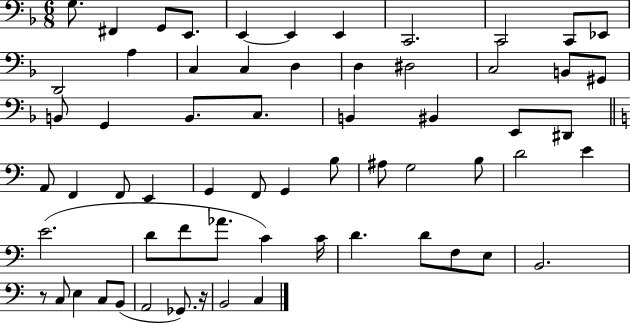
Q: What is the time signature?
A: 6/8